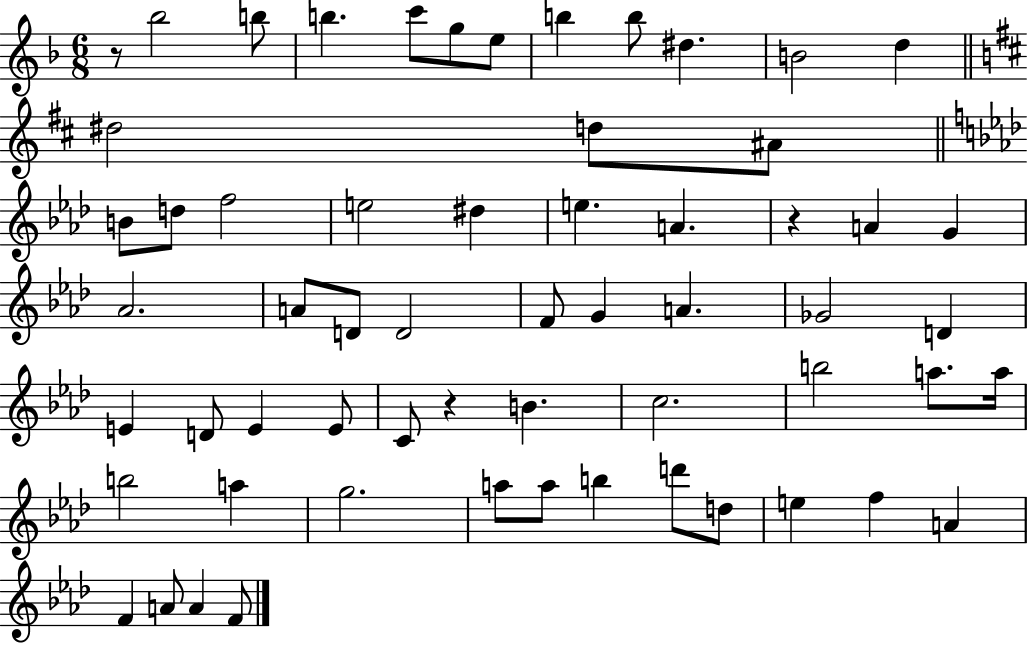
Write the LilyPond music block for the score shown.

{
  \clef treble
  \numericTimeSignature
  \time 6/8
  \key f \major
  r8 bes''2 b''8 | b''4. c'''8 g''8 e''8 | b''4 b''8 dis''4. | b'2 d''4 | \break \bar "||" \break \key d \major dis''2 d''8 ais'8 | \bar "||" \break \key aes \major b'8 d''8 f''2 | e''2 dis''4 | e''4. a'4. | r4 a'4 g'4 | \break aes'2. | a'8 d'8 d'2 | f'8 g'4 a'4. | ges'2 d'4 | \break e'4 d'8 e'4 e'8 | c'8 r4 b'4. | c''2. | b''2 a''8. a''16 | \break b''2 a''4 | g''2. | a''8 a''8 b''4 d'''8 d''8 | e''4 f''4 a'4 | \break f'4 a'8 a'4 f'8 | \bar "|."
}